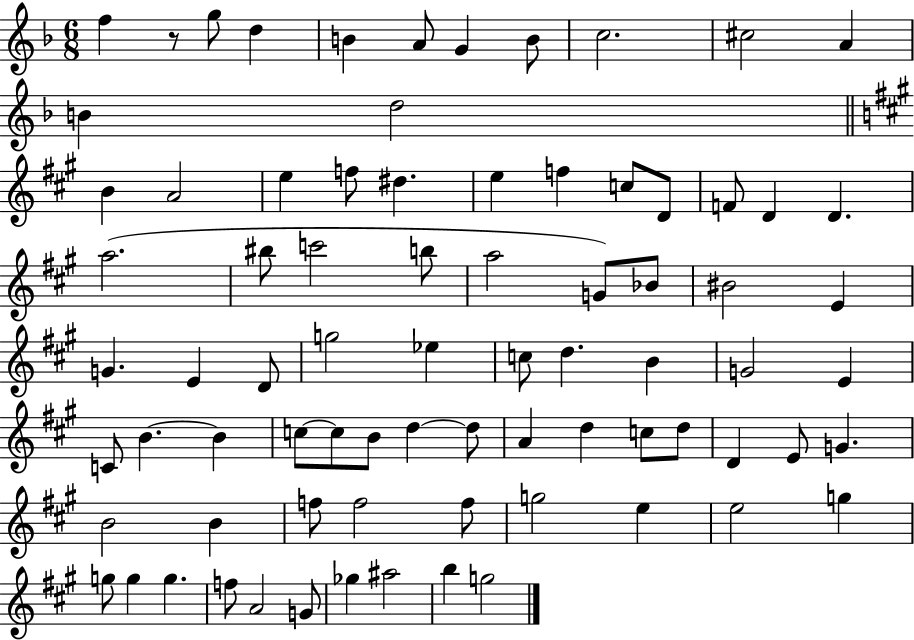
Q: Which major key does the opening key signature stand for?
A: F major